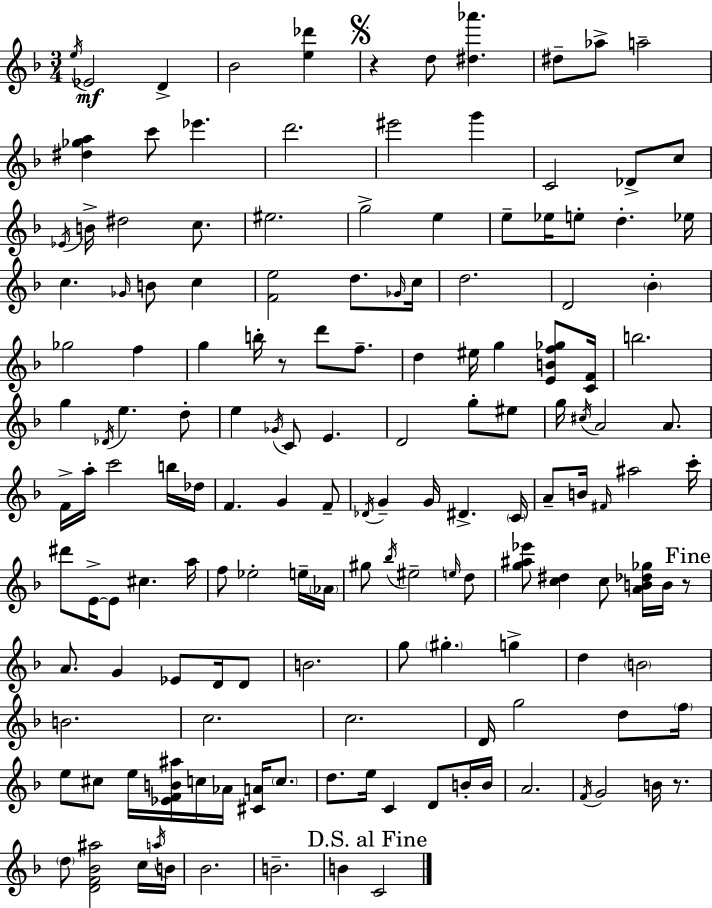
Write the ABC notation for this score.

X:1
T:
M:3/4
L:1/8
K:Dm
{/e/2} !mf!_E4 !accent!D2 | B4 [e_d']2 !segno!| z2 d [^d_a']3 | !tenuto!^d !accent!_a !tenuto!=a4 |
[^d_ga]2 c' _e'3 | d'6 | ^e'4 g'2 | C4 !accent!_D c |
{/_E/2} !accent!=B/2 ^d4 c3/2 | ^e6 | !accent!g4 e2 | !tenuto!e _e/2 .=e .d3 _e/2 |
c3 {_G/2} =B c2 | [Fe]4 d3/2 {_G/2} c/2 | d6 | D4 .B2 |
_g4 f2 | g2 .=b/2 z d' !tenuto!f3/2 | d2 ^e/2 g2 [=E=Bf_g] [CF]/2 | =b6 |
g2 {/_D/2} e3 .=d | e2 {/_G/2} C E3 | D4 .g ^e | g/2 {/^c/2} A4 A3/2 |
!accent!F/2 .a/2 c'4 =b/2 _d/2 | F3 G2 !tenuto!F | {/_D/2} !tenuto!G2 G/2 !accent!^D3 C/2 | !tenuto!A =B/2 {^F/2} ^a4 .c'/2 |
^d' !accent!E/2- E ^c3 a/2 | f ._e4 !tenuto!=e/2 _A/2 | ^g {/b/2} !tenuto!^e4 {=e/2} d | [g^a_e'] [c^d]2 c [=A=B_d_g]/2 =B/2 z "^Fine"|
A3/2 G2 _E D/2 D | =B6 | g .^g3 !accent!=g2 | d2 =B4 |
=B6 | c6 | c6 | D/2 g4 d f/2 |
e ^c e/2 [_EF=B^a]/2 =c/2 _A/2 [^C=A]/2 =c3/2 | d3/2 e/2 C2 D .=B/2 =B/2 | A6 | {/F/2} G4 =B/2 z3/2 |
d [DFB^a]4 c/2 {/=a/2} =B/2 | B6 | !tenuto!=B6 | =B2 C4 "^D.S. al Fine"|]